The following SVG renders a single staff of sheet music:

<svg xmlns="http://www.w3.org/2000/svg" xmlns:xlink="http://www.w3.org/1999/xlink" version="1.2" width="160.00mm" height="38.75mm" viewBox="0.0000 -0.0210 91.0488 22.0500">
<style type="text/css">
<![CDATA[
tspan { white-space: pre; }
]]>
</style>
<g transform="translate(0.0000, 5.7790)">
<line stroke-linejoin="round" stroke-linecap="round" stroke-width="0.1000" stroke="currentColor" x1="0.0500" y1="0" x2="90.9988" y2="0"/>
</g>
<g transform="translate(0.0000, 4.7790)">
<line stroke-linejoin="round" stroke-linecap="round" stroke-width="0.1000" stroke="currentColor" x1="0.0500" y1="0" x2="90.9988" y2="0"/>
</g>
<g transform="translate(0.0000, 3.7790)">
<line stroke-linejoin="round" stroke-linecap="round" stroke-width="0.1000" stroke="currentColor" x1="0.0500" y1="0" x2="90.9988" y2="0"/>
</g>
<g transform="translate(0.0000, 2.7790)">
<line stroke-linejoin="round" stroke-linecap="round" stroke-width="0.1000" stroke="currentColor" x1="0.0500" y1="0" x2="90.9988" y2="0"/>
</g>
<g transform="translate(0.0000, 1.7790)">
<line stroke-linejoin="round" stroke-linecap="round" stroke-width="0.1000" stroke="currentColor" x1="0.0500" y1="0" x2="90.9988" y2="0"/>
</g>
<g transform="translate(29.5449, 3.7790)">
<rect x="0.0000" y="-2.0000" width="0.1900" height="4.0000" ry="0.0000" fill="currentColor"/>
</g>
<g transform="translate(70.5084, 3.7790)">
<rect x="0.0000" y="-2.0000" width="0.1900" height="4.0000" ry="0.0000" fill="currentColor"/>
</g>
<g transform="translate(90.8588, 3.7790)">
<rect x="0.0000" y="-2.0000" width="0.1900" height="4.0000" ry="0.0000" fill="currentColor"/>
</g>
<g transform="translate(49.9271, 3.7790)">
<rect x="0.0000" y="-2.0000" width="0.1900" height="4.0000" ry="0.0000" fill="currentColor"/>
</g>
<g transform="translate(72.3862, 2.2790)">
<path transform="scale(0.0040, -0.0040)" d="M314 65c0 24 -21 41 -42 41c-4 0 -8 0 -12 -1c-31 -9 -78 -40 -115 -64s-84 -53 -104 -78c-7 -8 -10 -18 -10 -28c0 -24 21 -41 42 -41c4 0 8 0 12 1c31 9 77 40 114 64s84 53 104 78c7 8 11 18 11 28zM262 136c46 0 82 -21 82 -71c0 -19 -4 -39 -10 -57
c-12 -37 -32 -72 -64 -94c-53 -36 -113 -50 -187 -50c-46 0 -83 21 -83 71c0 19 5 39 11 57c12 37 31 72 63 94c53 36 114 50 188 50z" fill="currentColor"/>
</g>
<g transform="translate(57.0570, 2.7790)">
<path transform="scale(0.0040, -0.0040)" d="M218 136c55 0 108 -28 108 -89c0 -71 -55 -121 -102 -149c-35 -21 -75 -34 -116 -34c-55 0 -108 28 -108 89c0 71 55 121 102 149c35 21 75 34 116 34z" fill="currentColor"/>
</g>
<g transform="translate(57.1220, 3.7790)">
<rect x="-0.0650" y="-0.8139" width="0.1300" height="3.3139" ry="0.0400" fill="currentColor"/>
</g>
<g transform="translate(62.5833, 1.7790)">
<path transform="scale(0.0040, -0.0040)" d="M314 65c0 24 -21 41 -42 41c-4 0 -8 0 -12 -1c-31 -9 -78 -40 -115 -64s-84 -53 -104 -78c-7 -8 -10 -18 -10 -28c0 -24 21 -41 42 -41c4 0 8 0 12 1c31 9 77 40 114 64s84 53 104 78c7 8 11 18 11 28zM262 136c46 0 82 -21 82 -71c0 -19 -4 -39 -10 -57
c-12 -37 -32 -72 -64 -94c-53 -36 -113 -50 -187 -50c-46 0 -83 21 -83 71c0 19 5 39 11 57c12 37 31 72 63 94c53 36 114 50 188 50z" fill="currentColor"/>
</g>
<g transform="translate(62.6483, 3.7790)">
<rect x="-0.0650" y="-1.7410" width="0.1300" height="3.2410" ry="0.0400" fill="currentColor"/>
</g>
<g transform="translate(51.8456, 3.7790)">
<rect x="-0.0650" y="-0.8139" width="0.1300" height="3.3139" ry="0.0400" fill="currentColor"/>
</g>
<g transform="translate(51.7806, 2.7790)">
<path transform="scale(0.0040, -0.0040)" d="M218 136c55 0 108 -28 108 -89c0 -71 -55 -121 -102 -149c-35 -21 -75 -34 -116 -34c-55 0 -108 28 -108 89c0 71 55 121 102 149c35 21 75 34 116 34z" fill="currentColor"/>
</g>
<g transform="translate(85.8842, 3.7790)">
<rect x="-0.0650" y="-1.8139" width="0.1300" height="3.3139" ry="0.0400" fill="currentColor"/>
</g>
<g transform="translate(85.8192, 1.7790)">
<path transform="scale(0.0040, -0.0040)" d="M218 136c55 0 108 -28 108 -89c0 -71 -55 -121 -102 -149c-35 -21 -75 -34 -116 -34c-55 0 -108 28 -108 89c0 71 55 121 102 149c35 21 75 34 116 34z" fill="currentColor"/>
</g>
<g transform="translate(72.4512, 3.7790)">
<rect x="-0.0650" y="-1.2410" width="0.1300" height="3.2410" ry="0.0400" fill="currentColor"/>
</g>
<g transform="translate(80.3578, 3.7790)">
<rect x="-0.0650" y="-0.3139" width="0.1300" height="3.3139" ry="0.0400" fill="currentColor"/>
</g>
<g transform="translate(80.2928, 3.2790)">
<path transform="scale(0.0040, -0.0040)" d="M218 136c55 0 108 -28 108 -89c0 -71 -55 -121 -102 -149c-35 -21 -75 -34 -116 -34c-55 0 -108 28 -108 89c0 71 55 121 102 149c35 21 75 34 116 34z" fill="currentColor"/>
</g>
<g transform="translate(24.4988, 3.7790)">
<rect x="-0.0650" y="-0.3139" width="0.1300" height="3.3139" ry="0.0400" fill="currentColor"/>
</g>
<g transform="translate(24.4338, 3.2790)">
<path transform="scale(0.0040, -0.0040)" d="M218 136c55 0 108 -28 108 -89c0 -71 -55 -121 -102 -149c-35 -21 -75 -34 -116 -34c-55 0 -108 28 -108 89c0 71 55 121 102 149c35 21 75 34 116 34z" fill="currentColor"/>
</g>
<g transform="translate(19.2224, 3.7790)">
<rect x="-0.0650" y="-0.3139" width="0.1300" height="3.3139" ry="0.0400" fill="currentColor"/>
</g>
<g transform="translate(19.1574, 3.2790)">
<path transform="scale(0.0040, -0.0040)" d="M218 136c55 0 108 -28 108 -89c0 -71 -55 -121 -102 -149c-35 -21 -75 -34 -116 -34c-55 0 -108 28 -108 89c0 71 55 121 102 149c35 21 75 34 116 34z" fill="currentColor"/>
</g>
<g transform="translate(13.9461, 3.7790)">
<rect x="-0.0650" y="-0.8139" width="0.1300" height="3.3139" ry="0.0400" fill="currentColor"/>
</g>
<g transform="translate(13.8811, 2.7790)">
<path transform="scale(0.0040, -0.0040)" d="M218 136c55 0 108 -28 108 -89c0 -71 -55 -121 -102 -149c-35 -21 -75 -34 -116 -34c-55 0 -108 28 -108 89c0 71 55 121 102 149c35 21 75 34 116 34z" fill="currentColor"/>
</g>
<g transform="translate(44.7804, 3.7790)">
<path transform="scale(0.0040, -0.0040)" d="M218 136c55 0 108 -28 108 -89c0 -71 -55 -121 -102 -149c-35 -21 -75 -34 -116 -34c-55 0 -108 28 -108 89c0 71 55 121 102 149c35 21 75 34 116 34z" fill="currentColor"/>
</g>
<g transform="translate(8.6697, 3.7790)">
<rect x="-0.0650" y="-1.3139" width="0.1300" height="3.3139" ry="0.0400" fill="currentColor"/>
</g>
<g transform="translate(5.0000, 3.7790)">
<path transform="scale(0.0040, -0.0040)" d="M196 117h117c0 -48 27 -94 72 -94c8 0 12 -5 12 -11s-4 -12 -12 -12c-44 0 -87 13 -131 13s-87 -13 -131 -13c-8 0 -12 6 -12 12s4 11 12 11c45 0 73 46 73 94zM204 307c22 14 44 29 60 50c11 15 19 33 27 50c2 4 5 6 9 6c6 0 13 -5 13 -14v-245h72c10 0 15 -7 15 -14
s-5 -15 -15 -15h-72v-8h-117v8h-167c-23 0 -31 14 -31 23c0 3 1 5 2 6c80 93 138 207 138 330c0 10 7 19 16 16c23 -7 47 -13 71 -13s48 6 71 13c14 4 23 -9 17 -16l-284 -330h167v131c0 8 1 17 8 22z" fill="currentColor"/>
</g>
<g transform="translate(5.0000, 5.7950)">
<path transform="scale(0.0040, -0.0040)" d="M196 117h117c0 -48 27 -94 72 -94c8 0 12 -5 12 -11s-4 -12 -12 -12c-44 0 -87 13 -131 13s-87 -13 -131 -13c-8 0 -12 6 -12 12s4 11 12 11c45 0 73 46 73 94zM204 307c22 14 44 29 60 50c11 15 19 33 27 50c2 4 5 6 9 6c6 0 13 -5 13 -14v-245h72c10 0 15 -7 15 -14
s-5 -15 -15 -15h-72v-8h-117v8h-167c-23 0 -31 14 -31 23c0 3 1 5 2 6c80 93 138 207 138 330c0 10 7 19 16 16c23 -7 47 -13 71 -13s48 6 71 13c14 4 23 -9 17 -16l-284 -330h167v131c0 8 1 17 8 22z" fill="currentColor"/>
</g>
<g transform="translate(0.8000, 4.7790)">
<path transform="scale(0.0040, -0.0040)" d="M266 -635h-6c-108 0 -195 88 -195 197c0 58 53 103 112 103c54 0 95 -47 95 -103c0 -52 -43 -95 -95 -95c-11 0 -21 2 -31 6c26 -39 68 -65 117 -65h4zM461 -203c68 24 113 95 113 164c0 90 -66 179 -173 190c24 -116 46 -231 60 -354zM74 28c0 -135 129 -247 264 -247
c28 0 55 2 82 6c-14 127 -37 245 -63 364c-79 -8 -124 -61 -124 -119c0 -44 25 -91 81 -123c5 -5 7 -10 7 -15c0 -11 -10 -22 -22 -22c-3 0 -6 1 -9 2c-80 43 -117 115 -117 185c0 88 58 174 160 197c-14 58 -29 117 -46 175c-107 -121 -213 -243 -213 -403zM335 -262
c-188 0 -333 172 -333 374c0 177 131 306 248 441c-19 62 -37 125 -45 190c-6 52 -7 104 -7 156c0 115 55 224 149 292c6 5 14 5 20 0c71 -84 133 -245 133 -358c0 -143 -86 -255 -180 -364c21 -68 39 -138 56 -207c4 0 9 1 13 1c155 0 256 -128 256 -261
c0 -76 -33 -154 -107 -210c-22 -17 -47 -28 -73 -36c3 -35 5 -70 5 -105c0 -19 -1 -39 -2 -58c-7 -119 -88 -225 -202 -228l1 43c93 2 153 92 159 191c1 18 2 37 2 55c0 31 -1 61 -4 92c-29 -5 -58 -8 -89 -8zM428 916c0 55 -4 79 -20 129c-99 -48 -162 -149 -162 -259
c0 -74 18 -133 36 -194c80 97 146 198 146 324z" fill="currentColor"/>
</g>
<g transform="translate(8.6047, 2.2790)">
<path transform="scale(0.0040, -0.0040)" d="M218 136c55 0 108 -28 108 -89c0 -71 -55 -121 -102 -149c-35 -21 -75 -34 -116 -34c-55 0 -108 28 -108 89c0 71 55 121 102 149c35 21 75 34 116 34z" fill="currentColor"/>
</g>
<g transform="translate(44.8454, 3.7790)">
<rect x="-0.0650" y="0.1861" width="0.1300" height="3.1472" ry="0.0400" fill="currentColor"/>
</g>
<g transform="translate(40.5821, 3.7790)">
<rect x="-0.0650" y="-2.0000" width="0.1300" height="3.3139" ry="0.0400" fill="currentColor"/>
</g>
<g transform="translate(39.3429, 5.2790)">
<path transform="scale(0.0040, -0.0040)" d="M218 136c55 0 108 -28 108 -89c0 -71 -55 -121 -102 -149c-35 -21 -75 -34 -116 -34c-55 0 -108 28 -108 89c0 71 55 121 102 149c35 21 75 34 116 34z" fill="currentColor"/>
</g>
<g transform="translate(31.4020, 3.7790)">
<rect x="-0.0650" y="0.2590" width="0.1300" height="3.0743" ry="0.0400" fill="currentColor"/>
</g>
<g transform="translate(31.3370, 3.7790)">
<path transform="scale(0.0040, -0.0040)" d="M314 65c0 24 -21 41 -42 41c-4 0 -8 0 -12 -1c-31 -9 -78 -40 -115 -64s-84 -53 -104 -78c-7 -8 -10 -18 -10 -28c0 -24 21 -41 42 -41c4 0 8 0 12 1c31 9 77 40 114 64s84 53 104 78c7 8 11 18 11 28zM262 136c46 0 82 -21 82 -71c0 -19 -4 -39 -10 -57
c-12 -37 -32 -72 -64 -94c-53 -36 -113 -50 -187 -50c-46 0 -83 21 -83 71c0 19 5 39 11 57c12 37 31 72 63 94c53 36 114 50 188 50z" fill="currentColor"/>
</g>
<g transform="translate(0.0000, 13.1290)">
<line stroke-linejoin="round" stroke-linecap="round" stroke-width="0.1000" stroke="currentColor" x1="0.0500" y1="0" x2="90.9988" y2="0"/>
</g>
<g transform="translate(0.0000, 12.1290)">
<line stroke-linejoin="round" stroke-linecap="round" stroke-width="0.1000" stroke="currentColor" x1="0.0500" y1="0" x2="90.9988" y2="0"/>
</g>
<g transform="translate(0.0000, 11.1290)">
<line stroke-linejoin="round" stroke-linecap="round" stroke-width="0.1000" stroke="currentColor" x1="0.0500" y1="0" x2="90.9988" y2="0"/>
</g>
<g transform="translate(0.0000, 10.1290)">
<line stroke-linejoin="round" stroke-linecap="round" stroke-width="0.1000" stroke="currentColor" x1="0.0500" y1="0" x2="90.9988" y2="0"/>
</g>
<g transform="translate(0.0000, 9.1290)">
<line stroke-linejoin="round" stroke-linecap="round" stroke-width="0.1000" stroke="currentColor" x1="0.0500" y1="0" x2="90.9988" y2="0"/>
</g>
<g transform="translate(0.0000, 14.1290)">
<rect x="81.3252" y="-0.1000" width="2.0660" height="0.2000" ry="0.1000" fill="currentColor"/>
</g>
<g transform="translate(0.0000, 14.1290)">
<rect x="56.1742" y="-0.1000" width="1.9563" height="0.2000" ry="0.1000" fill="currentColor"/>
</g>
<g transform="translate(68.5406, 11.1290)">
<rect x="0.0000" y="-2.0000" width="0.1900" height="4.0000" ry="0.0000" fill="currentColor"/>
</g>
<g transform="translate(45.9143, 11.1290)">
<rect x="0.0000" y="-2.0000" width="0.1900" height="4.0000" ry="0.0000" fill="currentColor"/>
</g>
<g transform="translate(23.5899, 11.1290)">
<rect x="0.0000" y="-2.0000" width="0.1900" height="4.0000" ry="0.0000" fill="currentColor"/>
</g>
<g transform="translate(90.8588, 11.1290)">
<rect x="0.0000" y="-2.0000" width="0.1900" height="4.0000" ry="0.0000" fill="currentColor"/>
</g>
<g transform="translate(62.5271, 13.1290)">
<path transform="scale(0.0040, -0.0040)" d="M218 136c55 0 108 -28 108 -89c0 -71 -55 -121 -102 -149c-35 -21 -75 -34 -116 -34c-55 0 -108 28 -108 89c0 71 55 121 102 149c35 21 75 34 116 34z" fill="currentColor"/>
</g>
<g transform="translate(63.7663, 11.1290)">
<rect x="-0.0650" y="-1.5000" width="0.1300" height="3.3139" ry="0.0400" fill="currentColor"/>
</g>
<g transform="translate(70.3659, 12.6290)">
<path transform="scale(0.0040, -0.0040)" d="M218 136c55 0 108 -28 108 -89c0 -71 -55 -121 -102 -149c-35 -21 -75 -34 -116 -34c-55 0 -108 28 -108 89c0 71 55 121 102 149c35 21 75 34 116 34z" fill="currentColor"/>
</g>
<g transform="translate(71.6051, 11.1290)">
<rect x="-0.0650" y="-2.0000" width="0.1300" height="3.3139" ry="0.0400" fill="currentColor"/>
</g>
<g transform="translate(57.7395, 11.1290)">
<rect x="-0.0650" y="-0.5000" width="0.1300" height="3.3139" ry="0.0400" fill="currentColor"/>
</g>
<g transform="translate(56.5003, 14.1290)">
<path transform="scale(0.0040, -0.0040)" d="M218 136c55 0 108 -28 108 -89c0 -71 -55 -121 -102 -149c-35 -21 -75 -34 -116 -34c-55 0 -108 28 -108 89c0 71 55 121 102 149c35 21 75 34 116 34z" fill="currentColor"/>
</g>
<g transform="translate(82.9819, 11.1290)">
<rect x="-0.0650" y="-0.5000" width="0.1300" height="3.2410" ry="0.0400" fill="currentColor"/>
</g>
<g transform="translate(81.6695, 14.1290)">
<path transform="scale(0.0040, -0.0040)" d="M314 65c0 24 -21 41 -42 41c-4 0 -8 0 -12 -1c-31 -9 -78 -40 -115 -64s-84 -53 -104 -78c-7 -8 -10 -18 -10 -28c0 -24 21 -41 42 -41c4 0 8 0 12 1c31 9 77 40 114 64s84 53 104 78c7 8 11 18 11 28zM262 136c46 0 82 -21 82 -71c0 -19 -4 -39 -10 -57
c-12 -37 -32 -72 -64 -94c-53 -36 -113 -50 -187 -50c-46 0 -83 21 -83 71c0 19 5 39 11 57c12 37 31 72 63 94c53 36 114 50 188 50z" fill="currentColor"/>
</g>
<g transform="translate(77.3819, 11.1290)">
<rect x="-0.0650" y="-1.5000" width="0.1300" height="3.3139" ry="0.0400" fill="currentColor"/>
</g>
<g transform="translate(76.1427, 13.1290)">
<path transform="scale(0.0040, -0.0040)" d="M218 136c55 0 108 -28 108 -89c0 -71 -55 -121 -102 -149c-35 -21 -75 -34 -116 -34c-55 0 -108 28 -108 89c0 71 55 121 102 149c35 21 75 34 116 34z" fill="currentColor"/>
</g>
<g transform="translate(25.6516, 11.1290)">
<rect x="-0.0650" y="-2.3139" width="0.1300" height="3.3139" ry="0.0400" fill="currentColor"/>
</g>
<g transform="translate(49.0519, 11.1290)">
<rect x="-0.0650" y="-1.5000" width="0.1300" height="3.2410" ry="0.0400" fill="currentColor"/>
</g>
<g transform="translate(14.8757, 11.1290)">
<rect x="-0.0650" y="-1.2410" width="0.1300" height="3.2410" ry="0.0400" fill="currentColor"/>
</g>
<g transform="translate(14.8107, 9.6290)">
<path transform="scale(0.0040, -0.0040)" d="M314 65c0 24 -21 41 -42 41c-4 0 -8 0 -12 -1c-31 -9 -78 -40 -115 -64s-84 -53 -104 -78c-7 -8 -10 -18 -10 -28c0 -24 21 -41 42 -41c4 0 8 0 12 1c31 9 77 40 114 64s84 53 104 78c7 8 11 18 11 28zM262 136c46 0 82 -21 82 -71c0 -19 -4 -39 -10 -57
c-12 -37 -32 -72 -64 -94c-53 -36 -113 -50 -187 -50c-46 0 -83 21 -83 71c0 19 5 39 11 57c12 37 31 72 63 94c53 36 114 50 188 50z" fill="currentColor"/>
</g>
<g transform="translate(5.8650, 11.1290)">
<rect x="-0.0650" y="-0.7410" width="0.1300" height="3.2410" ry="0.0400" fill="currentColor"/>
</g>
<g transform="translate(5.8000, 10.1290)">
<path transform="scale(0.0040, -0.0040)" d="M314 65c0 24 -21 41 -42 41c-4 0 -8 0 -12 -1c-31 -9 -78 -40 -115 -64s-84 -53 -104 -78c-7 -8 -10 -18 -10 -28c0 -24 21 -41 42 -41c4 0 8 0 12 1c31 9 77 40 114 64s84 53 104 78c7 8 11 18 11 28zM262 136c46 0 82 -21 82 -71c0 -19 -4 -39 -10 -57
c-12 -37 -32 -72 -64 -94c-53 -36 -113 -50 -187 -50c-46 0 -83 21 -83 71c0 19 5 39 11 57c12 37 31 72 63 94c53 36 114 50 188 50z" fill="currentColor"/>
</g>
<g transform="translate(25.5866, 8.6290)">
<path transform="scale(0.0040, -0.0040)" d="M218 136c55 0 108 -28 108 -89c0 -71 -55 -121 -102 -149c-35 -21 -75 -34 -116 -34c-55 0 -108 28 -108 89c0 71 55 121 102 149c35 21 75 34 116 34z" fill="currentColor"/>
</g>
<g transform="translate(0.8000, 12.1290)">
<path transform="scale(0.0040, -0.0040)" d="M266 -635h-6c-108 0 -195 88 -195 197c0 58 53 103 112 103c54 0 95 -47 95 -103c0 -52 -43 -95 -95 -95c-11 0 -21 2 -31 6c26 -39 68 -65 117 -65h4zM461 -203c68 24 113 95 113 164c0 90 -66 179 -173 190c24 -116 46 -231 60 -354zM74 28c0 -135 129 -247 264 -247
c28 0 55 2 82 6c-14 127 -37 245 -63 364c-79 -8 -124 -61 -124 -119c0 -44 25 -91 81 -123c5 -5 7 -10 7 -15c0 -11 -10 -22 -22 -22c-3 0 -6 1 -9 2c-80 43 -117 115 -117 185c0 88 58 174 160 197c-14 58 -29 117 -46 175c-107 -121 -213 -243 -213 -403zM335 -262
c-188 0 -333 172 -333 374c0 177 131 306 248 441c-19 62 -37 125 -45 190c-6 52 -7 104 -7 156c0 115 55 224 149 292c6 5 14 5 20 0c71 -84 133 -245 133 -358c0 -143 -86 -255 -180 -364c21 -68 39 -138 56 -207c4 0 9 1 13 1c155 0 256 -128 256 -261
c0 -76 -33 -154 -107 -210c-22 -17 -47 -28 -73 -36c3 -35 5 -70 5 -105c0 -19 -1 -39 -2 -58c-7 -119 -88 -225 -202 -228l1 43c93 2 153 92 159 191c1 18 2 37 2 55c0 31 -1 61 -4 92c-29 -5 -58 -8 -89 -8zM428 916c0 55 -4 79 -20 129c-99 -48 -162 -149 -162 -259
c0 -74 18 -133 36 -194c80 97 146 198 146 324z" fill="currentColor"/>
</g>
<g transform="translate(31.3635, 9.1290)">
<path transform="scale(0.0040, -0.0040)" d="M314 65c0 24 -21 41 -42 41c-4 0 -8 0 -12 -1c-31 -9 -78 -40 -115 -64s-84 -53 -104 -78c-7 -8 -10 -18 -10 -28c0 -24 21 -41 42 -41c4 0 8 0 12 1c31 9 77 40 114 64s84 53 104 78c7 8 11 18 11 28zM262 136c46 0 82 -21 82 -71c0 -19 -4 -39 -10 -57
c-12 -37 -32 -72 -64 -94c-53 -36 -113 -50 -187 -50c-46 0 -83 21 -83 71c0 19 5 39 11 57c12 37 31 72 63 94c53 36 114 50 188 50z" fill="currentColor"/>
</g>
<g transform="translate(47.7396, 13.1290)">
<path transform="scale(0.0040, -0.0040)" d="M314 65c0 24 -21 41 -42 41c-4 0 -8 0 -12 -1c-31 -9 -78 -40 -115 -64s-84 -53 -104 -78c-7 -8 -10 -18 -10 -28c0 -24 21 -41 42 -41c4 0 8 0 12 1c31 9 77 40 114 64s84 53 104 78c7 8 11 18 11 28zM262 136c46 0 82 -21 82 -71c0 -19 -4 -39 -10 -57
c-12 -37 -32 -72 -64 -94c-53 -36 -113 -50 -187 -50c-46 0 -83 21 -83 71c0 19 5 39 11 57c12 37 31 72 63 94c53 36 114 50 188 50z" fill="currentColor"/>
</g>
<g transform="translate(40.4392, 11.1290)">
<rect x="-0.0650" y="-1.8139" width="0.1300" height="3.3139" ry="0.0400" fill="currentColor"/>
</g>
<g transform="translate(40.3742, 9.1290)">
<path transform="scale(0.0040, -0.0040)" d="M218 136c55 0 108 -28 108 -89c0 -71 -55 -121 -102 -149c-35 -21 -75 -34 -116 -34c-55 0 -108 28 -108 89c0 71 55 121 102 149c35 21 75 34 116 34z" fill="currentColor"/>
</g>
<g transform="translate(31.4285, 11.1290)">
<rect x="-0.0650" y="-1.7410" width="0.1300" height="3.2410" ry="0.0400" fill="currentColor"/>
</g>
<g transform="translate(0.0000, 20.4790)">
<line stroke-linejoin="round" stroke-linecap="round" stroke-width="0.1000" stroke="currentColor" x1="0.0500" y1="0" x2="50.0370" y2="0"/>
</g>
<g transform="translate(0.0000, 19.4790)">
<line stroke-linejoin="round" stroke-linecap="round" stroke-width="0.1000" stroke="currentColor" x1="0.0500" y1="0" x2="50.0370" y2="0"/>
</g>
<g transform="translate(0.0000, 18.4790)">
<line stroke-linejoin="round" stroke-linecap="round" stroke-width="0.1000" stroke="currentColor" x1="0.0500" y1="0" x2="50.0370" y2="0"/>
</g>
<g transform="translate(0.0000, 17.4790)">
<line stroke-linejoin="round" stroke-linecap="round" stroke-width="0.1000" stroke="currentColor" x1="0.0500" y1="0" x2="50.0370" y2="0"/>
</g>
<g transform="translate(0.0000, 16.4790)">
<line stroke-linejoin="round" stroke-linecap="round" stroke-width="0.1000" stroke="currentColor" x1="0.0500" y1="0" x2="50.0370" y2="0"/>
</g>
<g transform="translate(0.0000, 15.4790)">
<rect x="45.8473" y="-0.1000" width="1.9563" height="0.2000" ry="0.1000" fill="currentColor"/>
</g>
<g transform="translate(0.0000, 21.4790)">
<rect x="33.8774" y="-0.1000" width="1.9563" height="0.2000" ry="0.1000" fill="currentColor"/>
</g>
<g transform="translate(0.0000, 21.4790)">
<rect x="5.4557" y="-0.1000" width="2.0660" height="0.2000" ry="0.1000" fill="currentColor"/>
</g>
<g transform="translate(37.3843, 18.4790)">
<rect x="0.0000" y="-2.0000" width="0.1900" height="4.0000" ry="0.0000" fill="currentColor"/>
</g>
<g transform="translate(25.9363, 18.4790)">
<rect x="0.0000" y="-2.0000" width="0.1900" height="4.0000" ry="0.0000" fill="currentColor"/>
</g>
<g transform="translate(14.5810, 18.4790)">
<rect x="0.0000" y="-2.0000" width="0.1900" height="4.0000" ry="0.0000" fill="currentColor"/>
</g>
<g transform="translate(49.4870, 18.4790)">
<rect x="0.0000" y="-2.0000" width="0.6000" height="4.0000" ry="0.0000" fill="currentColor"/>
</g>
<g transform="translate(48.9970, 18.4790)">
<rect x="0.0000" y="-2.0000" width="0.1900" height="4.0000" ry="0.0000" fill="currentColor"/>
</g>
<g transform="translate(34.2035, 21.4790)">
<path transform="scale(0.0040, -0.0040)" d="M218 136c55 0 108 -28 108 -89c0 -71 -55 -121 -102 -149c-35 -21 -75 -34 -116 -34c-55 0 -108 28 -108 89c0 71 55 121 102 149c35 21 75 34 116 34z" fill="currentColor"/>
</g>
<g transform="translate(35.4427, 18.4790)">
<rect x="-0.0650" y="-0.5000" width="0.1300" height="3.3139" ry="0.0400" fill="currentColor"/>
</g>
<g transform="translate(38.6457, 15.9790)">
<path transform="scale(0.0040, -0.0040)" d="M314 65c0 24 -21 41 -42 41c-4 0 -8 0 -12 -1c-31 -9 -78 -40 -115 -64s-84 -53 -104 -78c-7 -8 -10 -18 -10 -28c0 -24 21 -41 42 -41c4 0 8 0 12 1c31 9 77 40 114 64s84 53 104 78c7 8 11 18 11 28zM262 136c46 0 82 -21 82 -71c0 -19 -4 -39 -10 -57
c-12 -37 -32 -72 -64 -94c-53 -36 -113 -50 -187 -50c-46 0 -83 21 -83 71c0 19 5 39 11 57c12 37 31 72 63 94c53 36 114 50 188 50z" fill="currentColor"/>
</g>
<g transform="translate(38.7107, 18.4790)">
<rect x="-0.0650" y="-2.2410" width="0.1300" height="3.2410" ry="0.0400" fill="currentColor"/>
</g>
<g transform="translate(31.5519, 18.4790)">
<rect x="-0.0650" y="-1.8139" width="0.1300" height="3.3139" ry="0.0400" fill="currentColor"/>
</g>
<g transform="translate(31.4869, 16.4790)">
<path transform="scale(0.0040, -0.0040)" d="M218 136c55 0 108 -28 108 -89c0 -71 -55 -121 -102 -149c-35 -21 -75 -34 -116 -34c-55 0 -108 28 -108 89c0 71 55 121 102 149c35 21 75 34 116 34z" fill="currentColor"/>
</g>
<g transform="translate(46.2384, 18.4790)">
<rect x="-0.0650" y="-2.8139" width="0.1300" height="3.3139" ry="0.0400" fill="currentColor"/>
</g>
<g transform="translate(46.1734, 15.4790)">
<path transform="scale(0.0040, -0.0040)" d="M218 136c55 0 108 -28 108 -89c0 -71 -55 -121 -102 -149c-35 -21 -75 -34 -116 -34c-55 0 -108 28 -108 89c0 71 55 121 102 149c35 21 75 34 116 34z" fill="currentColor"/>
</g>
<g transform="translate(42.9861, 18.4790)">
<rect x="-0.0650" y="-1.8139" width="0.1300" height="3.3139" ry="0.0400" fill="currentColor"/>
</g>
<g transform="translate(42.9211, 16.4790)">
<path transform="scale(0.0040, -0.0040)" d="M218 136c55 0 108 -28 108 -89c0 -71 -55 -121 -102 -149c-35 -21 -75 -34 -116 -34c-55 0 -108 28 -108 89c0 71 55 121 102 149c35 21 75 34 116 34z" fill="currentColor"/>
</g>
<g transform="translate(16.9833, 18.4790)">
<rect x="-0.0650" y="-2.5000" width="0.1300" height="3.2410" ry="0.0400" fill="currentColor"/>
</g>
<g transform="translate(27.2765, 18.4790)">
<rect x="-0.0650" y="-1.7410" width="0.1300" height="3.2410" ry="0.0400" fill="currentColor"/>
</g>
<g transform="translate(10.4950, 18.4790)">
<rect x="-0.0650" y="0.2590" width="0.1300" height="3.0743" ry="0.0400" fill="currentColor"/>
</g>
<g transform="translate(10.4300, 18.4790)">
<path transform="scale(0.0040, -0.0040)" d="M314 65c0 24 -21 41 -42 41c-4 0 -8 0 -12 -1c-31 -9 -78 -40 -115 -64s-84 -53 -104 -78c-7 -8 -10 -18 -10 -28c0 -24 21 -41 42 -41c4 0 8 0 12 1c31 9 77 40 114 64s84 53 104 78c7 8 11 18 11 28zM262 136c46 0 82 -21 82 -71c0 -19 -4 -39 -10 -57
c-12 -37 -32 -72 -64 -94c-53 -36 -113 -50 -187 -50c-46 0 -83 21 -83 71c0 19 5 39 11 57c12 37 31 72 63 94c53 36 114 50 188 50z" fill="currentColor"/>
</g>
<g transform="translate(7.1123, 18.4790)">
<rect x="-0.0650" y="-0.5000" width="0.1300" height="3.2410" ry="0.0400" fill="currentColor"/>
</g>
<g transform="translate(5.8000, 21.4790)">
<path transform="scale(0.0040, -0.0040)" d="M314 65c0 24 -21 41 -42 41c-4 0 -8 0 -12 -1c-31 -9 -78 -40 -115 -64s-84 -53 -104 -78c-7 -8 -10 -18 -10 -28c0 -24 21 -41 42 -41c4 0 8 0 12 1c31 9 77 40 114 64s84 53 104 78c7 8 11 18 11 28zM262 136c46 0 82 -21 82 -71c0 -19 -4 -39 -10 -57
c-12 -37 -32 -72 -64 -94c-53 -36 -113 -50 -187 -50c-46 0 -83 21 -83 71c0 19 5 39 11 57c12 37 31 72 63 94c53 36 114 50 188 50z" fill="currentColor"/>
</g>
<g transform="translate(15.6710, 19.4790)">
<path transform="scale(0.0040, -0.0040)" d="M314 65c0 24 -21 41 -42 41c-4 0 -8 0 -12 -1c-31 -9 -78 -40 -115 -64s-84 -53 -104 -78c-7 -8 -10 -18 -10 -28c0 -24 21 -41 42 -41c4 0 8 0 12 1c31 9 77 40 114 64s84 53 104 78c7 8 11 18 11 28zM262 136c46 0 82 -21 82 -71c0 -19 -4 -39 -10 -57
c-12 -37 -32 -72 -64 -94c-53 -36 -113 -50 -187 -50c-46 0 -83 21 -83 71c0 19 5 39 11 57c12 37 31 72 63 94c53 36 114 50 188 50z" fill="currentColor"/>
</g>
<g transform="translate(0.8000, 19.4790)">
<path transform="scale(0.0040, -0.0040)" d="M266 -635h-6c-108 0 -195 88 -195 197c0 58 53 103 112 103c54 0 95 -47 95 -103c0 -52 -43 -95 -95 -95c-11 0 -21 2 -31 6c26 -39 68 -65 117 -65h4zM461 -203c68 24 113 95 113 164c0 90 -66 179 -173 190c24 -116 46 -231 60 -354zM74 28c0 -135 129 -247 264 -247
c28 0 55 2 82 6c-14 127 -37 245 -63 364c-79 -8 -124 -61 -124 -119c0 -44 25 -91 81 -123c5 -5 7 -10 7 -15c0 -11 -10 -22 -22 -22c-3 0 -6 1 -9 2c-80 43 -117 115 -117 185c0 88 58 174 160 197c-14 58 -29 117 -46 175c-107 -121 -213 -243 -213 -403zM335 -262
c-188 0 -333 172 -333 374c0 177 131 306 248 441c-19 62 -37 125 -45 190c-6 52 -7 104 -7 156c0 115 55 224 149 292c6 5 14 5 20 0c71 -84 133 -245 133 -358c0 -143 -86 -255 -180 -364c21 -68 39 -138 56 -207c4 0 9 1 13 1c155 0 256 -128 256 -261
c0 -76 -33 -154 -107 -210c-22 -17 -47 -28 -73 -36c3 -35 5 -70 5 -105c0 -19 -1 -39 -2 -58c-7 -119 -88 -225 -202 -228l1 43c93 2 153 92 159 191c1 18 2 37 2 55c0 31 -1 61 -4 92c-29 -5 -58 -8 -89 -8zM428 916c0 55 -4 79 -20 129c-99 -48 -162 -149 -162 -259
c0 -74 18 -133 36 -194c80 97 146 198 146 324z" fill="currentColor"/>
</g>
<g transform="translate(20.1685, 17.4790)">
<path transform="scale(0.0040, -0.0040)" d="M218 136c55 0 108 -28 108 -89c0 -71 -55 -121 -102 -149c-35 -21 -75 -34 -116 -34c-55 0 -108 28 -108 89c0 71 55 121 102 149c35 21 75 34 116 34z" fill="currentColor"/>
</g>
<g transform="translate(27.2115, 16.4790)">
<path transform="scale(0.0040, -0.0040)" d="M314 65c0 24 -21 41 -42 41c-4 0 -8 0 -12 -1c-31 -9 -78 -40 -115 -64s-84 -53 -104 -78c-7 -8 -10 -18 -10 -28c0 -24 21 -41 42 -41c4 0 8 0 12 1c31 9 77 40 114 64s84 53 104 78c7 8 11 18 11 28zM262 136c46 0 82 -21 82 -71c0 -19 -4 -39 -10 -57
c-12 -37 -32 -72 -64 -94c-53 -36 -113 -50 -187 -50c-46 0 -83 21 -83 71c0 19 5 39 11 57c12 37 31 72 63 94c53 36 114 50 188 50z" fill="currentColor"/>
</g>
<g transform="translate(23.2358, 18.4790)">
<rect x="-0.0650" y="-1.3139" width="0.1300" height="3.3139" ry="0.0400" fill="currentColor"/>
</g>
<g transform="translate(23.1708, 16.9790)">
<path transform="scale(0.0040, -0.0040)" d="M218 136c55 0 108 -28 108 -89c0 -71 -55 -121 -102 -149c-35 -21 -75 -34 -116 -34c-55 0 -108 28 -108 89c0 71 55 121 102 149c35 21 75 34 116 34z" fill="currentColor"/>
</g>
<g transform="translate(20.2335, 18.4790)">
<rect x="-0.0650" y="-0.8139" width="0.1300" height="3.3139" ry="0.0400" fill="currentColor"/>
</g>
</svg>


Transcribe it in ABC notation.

X:1
T:
M:4/4
L:1/8
K:C
e2 d2 c2 c2 | B4 F2 B2 | d2 d2 f4 | e4 c2 f2 |
d4 e4 | g2 f4 f2 | E4 C2 E2 | F2 E2 C4 |
C4 B4 | G4 d2 e2 | f4 f2 C2 | g4 f2 a2 |]